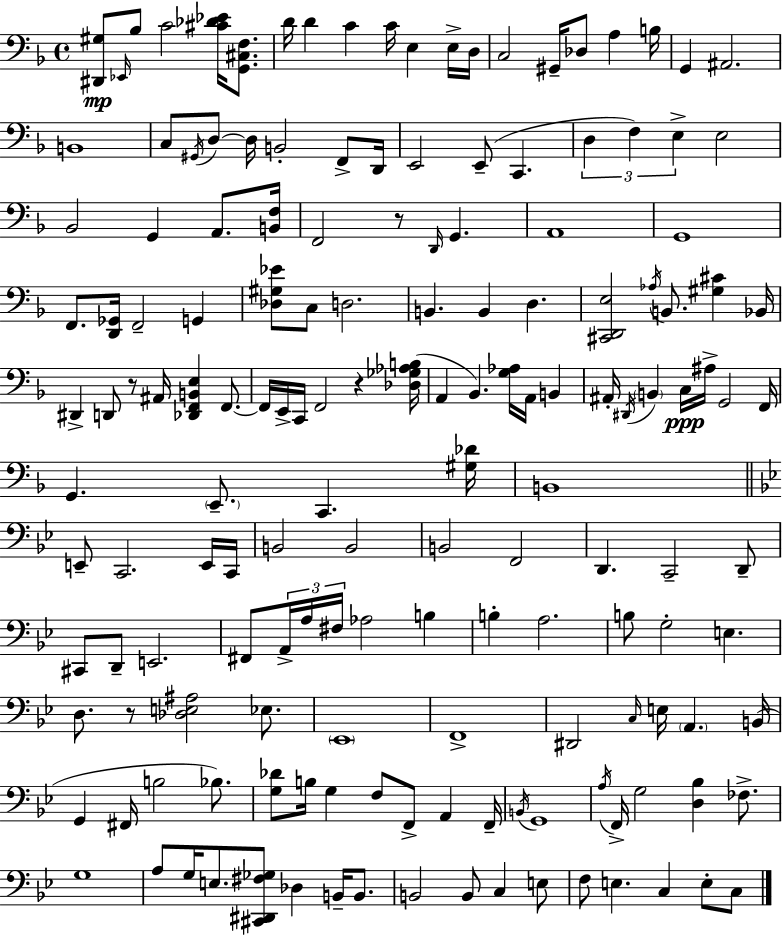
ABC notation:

X:1
T:
M:C
L:1/8
K:F clef=bass
!mp![^D,,^G,] {_E,,/2} B, C4 [^C_D_E]/2 [=G,,^C,F,]3/2 | D/2 D2 C2 C/2 E,2 !accent!E,/2 D,/2 | C,4 !tenuto!^G,,/2 _D, A,2 =B,/2 | G,,2 ^A,,6 |
=B,,8 | C, {/^G,,/2} D,- D,/2 .=B,,4 !accent!F,, D,,/2 | E,,4 (!tenuto!E,, C,,3 | (3D,2 F,2) !accent!E,2 E,4 |
B,,4 G,,2 A,,3/2 [=B,,F,]/2 | F,,4 z {D,,/2} G,,3 | A,,8 | G,,8 |
F,,3/2 [D,,_G,,]/2 !tenuto!F,,4 =G,,2 | [_D,^G,_E] C, =D,6 | =B,,3 =B,,2 D,3 | [^C,,D,,E,]4 {/_A,/2} =B,,3/2 [^G,^C]2 _B,,/2 |
!accent!^D,,2 =D,, z ^A,,/2 [_D,,F,,=B,,E,]2 F,,3/2- | F,,/2 !accent!E,,/2 C,,/2 F,,4 z2 ([_D,_G,_A,=B,]/2 | A,,2 B,,3) [G,_A,]/2 =A,,/2 =B,,2 | .^A,,/2 {/^D,,/2} =B,,2 !ppp!C,/2 !accent!^A,/2 G,,4 F,,/2 |
G,,3 !tenuto!E,,3/2 C,,3 [^G,_D]/2 | =B,,8 ||
K:Bb clef=bass
!tenuto!=E,, C,,6 =E,,/2 C,,/2 | =B,,4 =B,,4 | =B,,4 F,,4 | D,,3 !tenuto!C,,4 !tenuto!D,, |
^C,, !tenuto!D,, =E,,6 | ^F,, (3!accent!A,,/2 A,/2 ^F,/2 _A,4 =B,2 | .=B,2 A,6 | =B, .G,4 =E,3 |
D,3/2 z [_D,=E,^A,]4 _E,3/2 | E,,8 | !accent!F,,8 | ^D,,4 {C,/2} =E,/2 A,,3 (=B,,/2 |
G,,2 ^F,,/2 =B,4 _B,3/2) | [G,_D] =B,/2 G,2 F, !accent!F,, A,,2 !tenuto!F,,/2 | {/=B,,/2} G,,8 | {/A,/2} !accent!F,,/2 G,4 [D,B,]2 !accent!_F,3/2 |
G,8 | A, G,/2 =E,3/2 [^C,,^D,,^F,_G,] _D,2 !tenuto!=B,,/2 =B,,3/2 | =B,,4 =B,, C,2 =E, | F, =E,3 C,2 .=E, C, |]